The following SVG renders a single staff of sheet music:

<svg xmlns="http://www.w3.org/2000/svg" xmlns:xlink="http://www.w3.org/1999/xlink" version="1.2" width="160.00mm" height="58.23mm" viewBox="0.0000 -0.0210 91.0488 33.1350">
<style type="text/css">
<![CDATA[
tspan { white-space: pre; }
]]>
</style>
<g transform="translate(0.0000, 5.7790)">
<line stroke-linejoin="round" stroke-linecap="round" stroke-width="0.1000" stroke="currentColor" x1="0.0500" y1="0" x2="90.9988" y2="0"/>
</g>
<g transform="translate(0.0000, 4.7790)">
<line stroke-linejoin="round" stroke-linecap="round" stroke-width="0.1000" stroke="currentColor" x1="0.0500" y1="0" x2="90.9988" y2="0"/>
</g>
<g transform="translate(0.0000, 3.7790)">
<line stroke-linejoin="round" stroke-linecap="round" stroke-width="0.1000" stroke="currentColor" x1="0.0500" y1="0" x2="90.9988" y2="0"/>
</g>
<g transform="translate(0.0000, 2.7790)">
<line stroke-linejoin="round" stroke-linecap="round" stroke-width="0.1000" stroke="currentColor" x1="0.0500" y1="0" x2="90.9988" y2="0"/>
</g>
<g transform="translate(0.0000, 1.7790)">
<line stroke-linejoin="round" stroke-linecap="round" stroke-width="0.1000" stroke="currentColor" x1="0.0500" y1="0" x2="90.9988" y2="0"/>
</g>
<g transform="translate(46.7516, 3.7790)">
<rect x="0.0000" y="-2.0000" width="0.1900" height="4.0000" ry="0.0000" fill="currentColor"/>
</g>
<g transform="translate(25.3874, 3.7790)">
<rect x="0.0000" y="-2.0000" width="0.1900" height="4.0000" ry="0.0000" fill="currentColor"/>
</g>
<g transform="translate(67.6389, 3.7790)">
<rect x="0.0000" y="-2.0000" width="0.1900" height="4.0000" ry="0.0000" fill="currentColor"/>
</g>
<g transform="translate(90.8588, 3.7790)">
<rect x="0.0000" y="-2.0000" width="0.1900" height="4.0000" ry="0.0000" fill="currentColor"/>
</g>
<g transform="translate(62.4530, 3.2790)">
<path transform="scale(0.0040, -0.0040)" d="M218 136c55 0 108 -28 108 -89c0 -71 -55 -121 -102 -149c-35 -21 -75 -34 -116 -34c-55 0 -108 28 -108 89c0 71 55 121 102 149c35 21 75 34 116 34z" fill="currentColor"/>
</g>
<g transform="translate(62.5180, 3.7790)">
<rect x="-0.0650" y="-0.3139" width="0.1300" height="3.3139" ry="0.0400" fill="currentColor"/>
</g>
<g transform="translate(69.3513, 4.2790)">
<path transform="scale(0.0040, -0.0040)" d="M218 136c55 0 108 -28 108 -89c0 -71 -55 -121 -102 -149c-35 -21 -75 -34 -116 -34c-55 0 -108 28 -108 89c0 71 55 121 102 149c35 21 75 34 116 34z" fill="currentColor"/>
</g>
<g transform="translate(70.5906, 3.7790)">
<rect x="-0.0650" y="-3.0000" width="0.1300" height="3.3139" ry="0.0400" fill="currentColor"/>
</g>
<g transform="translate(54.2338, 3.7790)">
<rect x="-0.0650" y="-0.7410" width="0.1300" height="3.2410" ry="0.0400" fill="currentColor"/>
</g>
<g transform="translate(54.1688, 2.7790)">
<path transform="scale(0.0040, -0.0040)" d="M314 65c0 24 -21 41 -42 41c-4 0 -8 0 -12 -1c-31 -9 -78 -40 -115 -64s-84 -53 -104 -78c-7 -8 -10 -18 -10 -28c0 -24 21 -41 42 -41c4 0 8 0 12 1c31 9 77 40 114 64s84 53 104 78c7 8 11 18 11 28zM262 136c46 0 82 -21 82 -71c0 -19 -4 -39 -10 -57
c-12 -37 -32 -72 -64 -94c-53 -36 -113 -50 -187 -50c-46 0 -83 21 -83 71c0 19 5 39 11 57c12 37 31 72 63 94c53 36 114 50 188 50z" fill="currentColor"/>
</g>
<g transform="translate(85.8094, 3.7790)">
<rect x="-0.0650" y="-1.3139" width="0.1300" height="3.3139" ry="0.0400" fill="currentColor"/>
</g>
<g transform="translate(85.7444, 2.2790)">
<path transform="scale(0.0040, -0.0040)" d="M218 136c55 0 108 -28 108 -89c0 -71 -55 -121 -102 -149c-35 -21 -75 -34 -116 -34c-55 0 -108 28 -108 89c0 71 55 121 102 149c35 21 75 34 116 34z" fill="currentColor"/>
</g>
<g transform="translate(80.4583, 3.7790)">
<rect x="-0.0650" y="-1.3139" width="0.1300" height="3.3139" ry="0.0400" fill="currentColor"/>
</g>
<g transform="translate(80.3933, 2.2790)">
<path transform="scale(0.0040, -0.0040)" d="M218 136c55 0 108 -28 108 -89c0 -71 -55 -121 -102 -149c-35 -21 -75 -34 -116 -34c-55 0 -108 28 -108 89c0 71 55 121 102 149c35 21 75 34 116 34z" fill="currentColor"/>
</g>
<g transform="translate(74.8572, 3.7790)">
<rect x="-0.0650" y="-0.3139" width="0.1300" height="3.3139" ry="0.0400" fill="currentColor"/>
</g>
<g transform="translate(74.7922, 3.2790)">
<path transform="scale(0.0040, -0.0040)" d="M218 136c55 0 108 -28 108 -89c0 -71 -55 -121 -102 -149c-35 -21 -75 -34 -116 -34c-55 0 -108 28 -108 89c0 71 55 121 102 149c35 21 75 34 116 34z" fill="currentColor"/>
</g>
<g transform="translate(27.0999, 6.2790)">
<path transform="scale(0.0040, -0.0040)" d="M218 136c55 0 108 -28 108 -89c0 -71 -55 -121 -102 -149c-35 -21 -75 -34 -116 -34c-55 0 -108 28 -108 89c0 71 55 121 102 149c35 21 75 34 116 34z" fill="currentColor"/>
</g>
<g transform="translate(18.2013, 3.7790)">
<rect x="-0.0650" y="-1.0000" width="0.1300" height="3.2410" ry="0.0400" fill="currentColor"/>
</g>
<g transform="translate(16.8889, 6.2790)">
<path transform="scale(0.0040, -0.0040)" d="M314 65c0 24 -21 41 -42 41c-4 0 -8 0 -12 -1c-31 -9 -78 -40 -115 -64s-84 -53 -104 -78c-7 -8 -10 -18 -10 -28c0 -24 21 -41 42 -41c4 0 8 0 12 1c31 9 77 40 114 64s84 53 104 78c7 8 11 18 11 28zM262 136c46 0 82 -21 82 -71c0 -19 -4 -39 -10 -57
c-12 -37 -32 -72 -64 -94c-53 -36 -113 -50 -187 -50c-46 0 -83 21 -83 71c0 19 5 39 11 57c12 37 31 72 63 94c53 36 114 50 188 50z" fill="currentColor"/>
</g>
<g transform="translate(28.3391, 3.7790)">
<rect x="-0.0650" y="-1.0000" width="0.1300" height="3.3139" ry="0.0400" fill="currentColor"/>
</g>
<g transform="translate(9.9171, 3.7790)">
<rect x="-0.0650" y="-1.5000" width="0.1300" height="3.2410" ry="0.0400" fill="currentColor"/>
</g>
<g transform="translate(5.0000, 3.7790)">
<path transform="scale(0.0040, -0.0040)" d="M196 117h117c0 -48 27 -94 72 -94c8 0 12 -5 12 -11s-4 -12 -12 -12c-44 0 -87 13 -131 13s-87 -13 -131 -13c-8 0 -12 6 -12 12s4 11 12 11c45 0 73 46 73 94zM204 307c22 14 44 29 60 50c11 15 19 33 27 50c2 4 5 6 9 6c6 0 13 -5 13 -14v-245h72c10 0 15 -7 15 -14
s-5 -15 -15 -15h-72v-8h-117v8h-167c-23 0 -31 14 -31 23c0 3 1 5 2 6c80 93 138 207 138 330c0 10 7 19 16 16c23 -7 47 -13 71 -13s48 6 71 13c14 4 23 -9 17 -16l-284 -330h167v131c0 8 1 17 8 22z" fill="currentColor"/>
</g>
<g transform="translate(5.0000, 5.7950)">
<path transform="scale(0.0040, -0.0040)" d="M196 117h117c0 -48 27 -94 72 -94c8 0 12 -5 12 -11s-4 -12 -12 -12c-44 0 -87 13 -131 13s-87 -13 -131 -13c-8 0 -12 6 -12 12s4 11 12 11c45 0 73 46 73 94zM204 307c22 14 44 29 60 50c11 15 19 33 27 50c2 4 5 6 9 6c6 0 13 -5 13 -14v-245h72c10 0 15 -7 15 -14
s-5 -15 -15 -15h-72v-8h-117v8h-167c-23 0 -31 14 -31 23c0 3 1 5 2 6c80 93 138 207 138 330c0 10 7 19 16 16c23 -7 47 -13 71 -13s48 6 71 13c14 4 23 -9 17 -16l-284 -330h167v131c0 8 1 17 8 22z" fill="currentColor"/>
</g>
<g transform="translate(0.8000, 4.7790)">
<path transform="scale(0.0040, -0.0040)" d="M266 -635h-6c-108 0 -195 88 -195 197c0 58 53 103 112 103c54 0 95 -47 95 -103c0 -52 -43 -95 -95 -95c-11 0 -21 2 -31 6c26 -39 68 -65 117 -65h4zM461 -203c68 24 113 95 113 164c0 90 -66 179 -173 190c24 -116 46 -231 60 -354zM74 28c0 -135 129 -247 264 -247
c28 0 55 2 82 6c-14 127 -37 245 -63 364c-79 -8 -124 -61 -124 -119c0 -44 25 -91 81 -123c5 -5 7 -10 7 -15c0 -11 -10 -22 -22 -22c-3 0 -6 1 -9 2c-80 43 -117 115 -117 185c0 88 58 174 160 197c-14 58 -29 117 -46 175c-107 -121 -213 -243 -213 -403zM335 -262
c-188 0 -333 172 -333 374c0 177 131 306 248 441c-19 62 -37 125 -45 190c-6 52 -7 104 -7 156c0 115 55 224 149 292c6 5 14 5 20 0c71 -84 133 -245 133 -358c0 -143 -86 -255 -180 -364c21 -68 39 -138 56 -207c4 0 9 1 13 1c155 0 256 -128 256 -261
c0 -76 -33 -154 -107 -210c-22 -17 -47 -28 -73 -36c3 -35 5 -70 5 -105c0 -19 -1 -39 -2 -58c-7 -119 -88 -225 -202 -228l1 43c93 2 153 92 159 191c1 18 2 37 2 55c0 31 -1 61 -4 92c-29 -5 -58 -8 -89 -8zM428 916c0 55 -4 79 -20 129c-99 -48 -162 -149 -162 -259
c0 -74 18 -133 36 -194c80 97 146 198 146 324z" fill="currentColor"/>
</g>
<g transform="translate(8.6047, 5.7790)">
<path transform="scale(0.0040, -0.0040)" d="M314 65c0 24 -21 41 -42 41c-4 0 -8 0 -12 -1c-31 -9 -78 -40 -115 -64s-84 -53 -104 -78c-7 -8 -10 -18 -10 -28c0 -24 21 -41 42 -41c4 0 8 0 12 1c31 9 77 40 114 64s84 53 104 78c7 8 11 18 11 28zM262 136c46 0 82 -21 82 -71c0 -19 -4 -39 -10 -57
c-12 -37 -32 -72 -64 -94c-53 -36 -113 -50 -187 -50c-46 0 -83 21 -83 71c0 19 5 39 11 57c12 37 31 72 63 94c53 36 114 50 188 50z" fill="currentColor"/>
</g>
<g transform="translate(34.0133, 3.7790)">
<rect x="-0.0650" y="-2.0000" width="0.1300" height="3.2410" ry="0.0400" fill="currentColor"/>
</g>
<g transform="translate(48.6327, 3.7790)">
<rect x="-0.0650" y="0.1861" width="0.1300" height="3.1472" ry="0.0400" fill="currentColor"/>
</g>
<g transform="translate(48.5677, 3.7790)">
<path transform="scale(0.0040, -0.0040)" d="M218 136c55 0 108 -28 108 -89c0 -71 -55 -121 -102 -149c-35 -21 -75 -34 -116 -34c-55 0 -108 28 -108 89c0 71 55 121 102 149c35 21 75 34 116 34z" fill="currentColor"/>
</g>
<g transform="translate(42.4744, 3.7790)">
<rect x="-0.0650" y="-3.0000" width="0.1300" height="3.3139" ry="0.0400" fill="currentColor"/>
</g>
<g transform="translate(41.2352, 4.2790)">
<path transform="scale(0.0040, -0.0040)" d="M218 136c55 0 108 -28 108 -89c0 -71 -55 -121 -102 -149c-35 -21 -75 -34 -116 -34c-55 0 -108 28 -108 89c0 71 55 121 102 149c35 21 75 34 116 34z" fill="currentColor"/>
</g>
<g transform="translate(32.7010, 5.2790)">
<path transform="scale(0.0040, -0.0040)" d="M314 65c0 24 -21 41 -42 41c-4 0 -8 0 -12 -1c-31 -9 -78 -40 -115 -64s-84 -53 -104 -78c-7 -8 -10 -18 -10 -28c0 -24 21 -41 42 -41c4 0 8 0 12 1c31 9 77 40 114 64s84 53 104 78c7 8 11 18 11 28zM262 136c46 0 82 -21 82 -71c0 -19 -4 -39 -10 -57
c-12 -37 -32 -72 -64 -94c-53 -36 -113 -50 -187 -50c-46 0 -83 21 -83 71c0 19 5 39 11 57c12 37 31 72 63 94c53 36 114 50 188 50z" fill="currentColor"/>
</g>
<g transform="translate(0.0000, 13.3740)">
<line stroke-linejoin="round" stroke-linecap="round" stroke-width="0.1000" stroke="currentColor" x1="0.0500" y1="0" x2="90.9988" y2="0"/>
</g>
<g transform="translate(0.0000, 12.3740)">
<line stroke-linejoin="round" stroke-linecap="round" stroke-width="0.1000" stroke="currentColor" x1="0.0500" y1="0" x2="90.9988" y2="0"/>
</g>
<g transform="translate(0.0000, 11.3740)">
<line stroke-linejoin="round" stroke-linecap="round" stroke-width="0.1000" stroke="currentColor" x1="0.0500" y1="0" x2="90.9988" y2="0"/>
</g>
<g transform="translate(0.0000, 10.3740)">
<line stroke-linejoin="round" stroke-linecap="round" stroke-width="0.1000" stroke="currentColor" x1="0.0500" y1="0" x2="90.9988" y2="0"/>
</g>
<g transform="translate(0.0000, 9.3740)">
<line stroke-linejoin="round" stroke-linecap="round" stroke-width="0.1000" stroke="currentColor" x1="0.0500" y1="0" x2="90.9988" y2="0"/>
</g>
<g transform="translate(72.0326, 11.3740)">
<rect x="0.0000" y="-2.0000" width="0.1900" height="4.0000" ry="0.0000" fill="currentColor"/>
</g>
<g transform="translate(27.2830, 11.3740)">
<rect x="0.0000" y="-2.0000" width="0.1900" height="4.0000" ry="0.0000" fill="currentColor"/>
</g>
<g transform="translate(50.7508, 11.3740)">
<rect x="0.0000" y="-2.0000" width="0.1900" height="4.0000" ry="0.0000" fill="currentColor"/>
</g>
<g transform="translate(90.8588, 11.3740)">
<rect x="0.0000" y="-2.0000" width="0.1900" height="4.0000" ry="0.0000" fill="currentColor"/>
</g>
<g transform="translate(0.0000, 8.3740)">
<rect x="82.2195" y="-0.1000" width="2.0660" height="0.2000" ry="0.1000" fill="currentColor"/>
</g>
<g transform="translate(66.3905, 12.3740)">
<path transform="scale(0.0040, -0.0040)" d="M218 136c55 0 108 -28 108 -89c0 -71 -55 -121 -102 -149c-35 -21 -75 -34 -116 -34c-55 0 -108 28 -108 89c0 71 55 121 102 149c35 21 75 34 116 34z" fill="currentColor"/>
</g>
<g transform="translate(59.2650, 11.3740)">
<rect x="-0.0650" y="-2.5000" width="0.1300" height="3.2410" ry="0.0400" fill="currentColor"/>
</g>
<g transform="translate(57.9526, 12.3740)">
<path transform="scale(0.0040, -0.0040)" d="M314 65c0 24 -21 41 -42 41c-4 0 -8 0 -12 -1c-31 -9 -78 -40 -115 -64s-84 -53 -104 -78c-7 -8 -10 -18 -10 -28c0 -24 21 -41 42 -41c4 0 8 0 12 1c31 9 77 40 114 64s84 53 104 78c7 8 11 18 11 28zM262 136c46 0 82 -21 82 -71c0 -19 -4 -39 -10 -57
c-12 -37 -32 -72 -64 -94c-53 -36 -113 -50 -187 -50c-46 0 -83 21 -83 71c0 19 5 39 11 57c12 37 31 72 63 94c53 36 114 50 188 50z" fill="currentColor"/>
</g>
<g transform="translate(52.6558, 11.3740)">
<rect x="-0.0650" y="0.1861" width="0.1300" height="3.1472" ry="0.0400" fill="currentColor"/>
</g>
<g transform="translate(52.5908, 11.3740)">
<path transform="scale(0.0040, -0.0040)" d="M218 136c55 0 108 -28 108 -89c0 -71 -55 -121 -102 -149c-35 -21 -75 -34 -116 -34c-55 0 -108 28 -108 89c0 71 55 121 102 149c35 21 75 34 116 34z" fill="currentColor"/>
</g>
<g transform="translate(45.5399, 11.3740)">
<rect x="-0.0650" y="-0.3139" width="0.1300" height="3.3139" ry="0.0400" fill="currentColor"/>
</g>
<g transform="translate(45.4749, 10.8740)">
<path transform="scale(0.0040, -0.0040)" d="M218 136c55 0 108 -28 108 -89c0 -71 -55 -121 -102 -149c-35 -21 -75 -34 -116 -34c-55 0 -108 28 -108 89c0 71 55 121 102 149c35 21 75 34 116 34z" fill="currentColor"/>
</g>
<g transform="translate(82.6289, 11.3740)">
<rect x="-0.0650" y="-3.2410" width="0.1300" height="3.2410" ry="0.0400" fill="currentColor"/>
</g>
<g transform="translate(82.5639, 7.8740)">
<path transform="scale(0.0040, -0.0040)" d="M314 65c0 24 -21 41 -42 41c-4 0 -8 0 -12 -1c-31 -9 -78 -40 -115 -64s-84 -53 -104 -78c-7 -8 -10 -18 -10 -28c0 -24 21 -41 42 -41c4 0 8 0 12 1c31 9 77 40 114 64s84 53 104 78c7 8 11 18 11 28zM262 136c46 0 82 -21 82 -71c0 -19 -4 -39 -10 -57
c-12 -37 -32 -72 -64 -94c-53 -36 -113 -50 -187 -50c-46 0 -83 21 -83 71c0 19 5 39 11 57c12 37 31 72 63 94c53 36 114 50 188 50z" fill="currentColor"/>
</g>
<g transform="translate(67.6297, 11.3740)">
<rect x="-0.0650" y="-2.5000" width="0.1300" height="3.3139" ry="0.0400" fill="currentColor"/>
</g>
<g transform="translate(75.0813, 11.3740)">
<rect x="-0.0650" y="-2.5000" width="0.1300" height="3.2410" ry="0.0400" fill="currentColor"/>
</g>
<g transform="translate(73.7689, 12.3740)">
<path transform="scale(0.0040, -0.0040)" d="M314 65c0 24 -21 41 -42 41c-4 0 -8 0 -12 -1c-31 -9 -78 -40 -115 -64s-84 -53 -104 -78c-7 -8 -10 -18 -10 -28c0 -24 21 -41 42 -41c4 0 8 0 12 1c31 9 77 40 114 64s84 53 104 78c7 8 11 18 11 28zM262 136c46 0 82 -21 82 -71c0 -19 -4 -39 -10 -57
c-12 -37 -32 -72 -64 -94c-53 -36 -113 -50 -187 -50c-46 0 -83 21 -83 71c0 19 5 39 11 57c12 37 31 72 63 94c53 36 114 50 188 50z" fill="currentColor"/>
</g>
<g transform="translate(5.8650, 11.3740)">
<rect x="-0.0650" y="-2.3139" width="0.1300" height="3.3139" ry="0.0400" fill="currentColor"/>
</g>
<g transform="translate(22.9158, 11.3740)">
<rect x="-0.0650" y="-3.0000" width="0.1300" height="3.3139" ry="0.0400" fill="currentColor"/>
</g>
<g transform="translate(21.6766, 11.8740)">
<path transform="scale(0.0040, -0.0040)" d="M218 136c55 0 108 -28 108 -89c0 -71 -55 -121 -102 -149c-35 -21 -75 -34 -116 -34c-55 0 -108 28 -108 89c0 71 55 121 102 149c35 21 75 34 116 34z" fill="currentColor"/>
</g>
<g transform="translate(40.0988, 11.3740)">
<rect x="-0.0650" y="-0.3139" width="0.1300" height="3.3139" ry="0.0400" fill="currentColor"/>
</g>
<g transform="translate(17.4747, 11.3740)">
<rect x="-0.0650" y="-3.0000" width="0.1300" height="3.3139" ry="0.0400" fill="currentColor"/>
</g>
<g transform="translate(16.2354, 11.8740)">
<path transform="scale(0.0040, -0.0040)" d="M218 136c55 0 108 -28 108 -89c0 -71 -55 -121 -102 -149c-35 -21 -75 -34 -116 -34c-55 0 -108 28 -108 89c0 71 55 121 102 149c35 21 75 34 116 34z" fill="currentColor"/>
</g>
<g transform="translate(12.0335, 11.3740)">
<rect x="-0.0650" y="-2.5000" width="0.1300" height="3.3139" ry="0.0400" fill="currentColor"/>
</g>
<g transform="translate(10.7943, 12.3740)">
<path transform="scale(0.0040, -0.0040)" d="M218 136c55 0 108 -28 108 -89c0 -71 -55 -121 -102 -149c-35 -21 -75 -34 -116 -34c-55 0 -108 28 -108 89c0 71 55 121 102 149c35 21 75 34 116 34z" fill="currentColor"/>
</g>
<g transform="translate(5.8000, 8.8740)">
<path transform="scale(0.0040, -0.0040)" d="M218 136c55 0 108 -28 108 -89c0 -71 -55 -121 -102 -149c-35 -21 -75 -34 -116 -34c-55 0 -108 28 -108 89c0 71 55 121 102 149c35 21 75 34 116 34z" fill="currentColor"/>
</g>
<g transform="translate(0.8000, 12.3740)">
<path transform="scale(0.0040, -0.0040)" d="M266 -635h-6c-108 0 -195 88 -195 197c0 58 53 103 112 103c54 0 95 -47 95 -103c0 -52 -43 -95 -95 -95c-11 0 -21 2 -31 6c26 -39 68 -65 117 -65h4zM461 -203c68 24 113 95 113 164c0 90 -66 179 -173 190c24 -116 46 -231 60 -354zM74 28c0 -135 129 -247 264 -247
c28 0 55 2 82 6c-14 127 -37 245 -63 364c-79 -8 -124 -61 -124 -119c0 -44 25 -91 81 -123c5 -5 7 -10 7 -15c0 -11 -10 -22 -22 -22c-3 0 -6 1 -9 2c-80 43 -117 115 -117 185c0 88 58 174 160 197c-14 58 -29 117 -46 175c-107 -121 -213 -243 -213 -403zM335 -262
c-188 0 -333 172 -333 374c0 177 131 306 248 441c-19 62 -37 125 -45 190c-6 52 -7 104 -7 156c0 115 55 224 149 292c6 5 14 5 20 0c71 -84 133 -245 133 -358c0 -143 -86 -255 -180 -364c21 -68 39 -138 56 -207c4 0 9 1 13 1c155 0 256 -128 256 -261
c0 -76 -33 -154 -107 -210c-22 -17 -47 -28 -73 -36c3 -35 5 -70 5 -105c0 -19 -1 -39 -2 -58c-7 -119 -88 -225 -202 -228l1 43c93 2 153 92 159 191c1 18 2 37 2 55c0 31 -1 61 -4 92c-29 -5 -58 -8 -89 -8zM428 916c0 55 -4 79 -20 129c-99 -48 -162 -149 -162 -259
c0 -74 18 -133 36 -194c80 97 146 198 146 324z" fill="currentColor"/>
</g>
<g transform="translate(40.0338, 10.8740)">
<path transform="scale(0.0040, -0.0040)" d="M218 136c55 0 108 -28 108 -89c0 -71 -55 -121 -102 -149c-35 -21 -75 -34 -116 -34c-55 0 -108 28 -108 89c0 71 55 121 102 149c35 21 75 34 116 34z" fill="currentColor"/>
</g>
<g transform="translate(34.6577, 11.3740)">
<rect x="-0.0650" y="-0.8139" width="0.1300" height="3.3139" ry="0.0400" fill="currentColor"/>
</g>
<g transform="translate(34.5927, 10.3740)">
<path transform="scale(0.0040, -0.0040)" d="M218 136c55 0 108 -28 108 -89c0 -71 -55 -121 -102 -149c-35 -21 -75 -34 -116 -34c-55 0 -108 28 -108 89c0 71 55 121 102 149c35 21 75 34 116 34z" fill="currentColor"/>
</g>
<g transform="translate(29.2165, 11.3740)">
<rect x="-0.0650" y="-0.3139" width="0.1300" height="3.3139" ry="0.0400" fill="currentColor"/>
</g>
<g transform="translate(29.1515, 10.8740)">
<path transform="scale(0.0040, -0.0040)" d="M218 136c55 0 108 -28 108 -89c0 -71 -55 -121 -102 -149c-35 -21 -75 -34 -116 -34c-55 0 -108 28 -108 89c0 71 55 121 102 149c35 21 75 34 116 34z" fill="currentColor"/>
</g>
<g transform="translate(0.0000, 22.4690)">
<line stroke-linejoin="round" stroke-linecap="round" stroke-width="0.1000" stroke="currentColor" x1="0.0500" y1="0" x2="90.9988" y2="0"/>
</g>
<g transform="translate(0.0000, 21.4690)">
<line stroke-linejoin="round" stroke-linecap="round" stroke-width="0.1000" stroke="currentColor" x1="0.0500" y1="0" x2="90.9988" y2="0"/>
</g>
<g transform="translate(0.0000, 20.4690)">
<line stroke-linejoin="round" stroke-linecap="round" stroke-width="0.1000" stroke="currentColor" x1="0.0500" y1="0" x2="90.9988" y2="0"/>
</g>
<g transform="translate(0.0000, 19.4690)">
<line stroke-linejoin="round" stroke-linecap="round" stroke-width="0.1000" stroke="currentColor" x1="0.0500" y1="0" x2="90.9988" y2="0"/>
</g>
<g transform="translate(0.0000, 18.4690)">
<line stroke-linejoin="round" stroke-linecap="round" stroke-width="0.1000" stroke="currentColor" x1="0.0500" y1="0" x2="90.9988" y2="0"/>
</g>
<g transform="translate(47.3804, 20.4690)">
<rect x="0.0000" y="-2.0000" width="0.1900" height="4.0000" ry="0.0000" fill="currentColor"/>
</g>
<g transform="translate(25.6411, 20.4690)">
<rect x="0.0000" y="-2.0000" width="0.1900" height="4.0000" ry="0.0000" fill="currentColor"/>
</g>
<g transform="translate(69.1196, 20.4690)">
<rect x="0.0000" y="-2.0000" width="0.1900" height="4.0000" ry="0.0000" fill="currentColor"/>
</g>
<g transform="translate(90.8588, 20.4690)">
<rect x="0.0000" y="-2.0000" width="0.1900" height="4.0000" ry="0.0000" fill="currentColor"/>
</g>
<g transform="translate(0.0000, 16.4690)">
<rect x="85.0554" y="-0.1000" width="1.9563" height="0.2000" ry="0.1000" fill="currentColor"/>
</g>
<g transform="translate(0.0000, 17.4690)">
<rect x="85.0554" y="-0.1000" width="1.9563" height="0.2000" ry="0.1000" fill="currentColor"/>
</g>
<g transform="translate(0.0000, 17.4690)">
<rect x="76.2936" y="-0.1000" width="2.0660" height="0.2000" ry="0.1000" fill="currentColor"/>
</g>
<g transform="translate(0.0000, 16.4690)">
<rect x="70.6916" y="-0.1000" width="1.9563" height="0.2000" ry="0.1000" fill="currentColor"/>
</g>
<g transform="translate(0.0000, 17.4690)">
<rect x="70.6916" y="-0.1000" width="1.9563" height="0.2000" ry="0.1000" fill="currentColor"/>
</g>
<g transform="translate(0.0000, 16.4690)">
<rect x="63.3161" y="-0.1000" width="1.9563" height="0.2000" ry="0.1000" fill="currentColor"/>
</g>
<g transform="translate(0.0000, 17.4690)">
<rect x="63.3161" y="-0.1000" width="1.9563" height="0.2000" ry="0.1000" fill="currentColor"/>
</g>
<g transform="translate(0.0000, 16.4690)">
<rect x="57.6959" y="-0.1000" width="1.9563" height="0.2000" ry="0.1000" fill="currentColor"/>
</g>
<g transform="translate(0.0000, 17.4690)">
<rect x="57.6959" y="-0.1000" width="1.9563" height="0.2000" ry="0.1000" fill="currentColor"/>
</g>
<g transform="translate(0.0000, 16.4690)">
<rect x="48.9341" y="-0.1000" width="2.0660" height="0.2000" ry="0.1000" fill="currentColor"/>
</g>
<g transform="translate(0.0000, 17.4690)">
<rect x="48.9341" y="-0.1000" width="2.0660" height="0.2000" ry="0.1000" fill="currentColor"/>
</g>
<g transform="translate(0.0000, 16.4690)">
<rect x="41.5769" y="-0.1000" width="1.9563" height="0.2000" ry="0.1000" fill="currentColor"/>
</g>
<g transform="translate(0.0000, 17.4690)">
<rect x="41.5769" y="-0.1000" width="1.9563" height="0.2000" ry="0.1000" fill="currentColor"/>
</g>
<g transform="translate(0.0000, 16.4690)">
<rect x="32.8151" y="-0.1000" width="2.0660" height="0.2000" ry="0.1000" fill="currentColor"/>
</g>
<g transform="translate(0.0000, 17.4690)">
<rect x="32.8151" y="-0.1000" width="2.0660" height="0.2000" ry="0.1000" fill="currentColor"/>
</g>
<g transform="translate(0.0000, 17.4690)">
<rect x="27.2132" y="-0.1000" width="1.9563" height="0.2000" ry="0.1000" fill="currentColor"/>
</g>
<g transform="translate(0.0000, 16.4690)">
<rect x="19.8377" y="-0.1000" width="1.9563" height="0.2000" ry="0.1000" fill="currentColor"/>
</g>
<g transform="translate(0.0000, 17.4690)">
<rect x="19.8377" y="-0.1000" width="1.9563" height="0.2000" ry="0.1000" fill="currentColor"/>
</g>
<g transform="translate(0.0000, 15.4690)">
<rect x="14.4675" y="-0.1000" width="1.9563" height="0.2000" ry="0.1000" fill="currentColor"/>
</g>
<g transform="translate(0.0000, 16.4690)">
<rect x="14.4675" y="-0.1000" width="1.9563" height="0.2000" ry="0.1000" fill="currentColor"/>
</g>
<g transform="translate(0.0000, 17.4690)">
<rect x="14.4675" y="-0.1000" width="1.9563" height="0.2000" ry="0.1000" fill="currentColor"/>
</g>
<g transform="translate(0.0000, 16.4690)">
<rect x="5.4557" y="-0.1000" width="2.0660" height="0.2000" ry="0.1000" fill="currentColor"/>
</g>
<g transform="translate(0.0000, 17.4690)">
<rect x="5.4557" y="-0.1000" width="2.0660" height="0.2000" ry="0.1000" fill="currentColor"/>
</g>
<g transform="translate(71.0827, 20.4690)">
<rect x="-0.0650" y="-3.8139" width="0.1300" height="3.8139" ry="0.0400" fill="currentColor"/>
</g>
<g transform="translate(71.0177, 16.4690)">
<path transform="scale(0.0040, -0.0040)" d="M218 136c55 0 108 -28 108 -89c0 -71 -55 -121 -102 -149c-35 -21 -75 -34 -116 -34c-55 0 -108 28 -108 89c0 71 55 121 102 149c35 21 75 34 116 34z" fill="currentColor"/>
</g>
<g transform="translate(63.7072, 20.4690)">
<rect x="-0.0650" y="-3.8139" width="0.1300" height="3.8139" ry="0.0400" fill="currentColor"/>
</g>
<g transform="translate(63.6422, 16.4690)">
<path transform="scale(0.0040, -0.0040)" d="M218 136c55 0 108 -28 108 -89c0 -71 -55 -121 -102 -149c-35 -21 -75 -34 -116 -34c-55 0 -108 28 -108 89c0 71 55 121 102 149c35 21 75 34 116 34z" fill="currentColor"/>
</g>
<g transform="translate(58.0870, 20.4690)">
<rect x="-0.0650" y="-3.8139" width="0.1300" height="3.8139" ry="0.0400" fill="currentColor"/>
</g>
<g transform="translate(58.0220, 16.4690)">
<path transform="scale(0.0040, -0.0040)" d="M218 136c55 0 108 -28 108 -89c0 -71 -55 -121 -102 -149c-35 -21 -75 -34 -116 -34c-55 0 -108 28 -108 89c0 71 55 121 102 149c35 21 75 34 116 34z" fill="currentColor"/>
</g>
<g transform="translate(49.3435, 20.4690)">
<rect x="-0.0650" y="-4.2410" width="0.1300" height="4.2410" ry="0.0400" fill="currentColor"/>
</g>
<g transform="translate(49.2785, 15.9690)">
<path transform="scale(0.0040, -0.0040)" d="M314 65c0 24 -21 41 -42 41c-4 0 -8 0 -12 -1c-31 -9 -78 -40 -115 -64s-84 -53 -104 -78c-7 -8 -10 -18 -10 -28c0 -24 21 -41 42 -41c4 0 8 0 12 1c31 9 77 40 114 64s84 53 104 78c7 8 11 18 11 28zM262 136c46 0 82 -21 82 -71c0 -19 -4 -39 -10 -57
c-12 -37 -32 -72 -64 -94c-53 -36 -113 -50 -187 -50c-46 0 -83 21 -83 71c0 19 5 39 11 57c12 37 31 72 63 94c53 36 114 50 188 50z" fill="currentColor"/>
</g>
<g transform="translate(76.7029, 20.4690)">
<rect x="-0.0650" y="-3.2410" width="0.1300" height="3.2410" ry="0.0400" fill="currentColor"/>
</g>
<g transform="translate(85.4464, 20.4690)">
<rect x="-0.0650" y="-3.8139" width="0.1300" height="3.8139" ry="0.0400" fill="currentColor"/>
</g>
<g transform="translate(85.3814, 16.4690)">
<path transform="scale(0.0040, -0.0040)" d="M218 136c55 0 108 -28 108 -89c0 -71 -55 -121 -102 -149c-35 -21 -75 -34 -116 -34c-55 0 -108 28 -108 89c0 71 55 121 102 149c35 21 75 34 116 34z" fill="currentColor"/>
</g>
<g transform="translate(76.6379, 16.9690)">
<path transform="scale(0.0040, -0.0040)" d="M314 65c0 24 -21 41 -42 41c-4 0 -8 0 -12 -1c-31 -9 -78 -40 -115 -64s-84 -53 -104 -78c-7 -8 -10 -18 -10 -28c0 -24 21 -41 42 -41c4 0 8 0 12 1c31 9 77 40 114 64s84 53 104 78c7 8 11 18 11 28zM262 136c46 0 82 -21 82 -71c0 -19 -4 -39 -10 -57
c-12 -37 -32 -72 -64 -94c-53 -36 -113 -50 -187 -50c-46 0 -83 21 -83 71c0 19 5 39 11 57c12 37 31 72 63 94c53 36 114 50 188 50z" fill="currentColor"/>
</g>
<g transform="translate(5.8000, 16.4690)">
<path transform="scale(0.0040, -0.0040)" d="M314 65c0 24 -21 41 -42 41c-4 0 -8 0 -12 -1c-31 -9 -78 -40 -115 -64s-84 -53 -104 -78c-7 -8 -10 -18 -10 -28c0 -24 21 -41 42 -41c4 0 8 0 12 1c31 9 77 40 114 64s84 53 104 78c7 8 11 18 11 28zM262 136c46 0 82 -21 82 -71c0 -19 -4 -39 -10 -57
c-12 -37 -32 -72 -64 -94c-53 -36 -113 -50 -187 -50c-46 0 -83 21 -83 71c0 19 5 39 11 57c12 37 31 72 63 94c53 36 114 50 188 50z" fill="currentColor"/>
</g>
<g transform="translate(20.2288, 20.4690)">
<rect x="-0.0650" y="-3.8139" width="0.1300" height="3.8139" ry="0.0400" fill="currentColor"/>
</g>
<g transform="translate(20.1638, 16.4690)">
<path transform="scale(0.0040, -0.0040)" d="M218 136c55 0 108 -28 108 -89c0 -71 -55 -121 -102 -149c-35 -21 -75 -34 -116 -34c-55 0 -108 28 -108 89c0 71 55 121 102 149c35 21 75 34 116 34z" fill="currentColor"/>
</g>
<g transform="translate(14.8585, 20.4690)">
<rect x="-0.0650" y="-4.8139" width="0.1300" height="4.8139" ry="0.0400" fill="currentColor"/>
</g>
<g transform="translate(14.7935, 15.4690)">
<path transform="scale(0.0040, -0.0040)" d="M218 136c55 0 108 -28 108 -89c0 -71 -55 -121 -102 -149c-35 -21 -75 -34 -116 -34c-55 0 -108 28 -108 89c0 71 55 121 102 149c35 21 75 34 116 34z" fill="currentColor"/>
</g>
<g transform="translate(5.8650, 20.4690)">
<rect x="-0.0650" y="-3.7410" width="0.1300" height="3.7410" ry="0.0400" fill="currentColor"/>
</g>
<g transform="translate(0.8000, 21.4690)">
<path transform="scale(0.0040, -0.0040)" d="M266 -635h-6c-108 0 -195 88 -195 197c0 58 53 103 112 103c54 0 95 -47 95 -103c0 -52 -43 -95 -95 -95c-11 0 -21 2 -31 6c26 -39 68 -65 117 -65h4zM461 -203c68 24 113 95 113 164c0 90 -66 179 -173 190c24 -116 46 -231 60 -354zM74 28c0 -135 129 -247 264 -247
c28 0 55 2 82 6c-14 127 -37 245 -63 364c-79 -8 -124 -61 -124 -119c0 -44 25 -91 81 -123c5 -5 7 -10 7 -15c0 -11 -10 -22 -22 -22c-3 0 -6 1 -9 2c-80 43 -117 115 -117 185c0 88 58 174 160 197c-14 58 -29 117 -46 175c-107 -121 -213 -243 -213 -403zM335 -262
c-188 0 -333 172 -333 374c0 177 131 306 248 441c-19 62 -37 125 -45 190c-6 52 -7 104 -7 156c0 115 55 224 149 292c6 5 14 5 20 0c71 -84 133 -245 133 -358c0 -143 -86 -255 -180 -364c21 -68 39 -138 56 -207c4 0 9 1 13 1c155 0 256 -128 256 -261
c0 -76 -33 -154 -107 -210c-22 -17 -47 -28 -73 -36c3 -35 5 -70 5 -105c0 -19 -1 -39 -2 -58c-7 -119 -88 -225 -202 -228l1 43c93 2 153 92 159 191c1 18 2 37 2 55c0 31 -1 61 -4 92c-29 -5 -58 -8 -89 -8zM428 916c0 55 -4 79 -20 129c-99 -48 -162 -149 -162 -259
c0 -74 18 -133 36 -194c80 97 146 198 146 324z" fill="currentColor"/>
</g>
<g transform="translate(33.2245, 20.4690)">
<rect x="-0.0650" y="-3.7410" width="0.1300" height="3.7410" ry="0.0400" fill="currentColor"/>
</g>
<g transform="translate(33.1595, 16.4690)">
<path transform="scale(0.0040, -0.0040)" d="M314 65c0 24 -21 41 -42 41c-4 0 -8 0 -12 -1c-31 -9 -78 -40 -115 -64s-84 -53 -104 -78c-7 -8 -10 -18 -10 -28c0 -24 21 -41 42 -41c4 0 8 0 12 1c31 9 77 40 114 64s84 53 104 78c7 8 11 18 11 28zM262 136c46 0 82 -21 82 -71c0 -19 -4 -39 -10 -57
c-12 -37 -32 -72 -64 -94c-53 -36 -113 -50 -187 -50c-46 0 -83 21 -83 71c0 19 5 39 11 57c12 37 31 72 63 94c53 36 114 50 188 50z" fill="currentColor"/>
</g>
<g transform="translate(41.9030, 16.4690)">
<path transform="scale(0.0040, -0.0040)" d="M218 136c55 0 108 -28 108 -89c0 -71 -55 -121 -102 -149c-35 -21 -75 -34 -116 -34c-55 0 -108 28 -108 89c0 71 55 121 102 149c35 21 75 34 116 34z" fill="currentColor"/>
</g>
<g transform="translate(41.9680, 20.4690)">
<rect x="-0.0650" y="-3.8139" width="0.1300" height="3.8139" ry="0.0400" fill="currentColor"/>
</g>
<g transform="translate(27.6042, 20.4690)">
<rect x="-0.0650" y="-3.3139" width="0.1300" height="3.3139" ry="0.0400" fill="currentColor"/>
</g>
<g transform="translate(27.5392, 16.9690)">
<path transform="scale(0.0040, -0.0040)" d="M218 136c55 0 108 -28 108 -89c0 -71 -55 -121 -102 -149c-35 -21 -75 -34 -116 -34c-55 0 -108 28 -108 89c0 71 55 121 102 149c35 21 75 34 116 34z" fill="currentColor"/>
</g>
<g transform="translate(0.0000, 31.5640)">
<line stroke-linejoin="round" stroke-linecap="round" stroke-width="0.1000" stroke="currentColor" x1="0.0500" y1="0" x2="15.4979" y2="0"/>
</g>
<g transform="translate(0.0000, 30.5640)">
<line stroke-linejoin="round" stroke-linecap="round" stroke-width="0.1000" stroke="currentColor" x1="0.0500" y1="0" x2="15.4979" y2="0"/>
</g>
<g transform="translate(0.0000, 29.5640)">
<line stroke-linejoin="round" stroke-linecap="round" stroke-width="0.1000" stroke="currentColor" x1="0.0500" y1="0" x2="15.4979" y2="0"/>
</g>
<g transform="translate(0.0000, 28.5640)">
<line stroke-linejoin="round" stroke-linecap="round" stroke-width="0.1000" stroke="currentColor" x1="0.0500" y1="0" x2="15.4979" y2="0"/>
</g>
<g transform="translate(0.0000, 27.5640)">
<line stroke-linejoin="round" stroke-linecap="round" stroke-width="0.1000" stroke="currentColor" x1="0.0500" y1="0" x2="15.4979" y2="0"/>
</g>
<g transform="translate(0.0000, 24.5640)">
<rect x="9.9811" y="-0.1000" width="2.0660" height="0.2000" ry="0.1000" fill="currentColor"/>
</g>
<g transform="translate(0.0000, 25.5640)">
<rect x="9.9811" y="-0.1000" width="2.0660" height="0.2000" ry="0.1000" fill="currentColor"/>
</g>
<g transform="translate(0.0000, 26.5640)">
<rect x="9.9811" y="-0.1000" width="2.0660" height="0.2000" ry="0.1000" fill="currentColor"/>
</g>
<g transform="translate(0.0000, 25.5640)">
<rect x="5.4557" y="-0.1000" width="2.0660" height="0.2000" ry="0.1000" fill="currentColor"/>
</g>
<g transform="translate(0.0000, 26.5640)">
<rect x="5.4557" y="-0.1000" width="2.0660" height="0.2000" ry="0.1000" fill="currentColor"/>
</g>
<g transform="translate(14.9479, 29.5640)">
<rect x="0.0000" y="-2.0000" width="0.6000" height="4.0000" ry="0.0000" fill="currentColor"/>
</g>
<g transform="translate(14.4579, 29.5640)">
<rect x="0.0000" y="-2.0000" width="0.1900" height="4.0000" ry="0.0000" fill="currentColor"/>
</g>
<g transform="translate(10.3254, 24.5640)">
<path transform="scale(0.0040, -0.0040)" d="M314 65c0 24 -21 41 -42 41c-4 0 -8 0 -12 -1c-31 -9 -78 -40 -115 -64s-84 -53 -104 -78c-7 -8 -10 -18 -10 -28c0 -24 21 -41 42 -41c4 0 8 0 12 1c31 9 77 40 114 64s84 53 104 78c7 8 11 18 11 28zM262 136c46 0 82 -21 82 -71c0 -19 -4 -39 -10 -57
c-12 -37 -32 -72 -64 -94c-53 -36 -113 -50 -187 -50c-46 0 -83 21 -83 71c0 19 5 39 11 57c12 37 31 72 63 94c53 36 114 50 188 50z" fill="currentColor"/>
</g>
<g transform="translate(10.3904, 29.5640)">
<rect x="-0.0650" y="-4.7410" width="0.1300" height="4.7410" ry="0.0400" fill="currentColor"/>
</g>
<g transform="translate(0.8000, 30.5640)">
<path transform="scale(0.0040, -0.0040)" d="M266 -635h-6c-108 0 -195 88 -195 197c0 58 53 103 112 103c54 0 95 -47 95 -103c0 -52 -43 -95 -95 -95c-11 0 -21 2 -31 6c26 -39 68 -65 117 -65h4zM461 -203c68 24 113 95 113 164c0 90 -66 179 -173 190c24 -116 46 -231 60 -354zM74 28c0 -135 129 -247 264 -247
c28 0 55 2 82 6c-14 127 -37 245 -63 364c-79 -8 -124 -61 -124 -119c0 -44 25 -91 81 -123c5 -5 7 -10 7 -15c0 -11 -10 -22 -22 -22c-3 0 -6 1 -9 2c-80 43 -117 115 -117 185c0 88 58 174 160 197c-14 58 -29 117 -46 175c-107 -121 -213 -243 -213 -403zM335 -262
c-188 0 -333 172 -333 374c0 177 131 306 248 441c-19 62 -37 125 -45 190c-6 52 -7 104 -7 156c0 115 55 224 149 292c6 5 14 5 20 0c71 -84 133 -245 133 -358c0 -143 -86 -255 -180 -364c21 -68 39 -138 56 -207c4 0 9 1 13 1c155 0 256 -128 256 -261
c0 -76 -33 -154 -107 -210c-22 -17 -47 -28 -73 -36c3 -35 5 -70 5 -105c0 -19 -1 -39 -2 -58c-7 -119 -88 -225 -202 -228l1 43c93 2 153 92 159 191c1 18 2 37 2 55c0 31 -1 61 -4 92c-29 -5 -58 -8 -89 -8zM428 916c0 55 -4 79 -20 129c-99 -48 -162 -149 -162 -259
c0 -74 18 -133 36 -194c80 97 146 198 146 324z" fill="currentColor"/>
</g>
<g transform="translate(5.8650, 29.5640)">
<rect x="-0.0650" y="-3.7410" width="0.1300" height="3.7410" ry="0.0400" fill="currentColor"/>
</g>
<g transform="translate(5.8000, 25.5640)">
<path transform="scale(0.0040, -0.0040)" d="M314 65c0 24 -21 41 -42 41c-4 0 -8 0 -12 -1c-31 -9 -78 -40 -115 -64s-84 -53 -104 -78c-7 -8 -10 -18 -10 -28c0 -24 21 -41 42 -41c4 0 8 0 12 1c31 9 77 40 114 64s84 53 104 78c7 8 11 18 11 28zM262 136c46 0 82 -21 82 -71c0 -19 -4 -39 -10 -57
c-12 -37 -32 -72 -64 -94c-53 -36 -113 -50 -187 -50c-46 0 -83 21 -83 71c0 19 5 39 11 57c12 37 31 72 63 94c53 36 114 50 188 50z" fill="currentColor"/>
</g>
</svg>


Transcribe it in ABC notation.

X:1
T:
M:4/4
L:1/8
K:C
E4 D4 | D2 F4 A2 | B2 d4 c2 | A2 c2 e2 e2 |
g2 G2 A2 A2 | c2 d2 c2 c2 | B2 G4 G2 | G4 b4 |
c'4 e'2 c'2 | b2 c'4 c'2 | d'4 c'2 c'2 | c'2 b4 c'2 |
c'4 e'4 |]